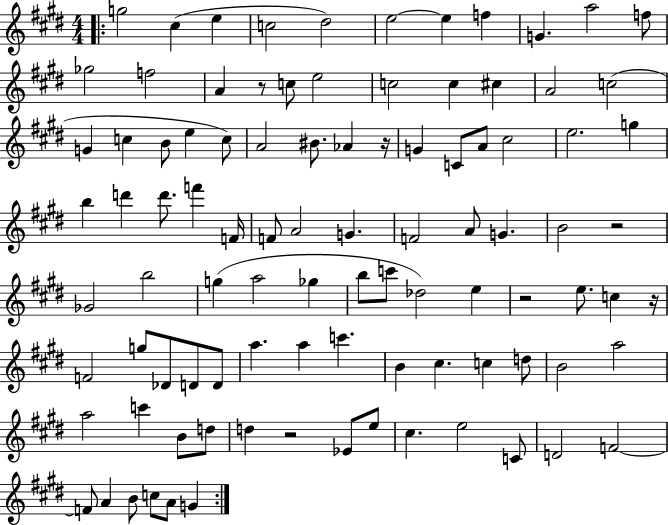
X:1
T:
M:4/4
L:1/8
K:E
|: =g4 (c2 e2 | =c4 d4) | e4- e2 =f2 | =G3 a4 =f |
_g4 =f4 | A2 z =c e4 | =c4 =c2 ^c2 | A4 (=c4 |
=G2 =c2 B e2 =c) | A4 ^B3/2 _A2 z/2 | =G2 =C A ^c4 | e6 =g2 |
b2 =d'2 =d'3/2 =f'2 =F/2 | =F A4 =G3 | =F4 A =G3 | B4 z4 |
_G4 b4 | (=g2 a4 _g2 | b =c' _d4) e2 | z4 e3/2 =c2 z/2 |
=F4 =g _D =D =D | a3 a2 =c'3 | B2 c3 =c2 =d | B4 a4 |
a4 =c'2 B =d | =d2 z4 _E =e | c3 e4 =C | =D4 =F4- |
=F A2 B =c A =G2 :|